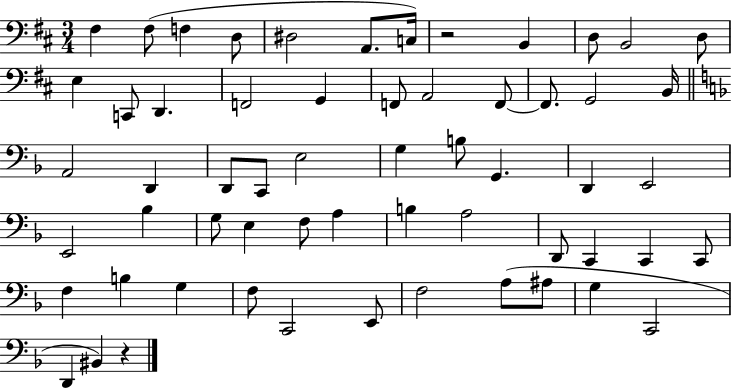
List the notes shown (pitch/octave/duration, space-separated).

F#3/q F#3/e F3/q D3/e D#3/h A2/e. C3/s R/h B2/q D3/e B2/h D3/e E3/q C2/e D2/q. F2/h G2/q F2/e A2/h F2/e F2/e. G2/h B2/s A2/h D2/q D2/e C2/e E3/h G3/q B3/e G2/q. D2/q E2/h E2/h Bb3/q G3/e E3/q F3/e A3/q B3/q A3/h D2/e C2/q C2/q C2/e F3/q B3/q G3/q F3/e C2/h E2/e F3/h A3/e A#3/e G3/q C2/h D2/q B#2/q R/q